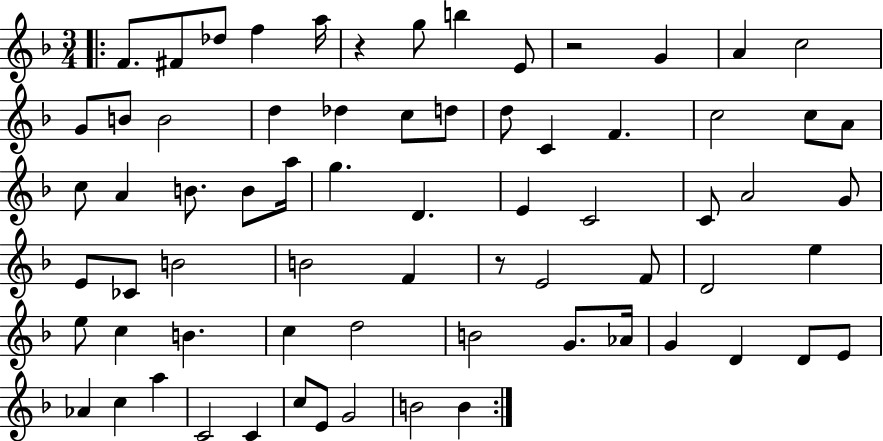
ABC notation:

X:1
T:
M:3/4
L:1/8
K:F
|: F3/2 ^F _d =f2 a/2 | z2 g =b2 E | z4 G2 | A2 c4 |
G =B =B4 | d2 _d2 c =d | d C2 F3 | c4 c A |
c A2 =B3/2 =B a/2 | g3 D3 | E2 C4 | C A4 G |
E _C =B4 | =B4 F2 | z E4 F | D4 e2 |
e c2 =B3 | c2 d4 | =B4 G3/2 _A/2 | G2 D2 D E |
_A2 c2 =a2 | C4 C2 | c E G4 | =B4 =B2 :|